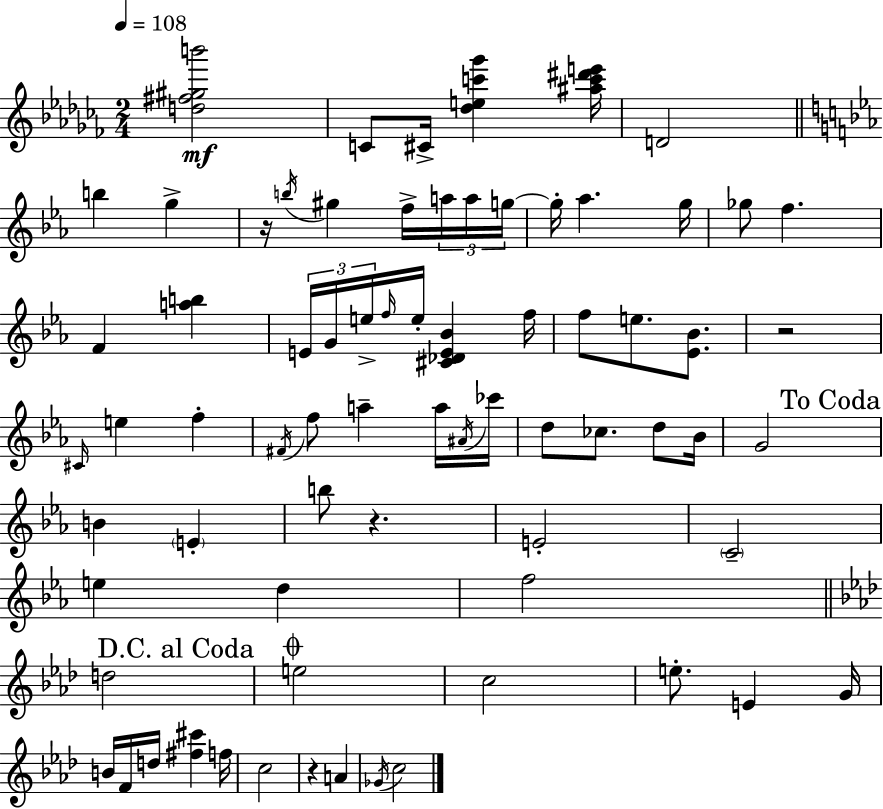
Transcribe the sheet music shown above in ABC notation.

X:1
T:
M:2/4
L:1/8
Q:1/4=108
K:Abm
!mf![=d^f^g=b']4 | =C !accent!^C/2 [d=e=c'g']2 [^a=c'^d'=e']/2 | =D4 ||
K:Cm
=b2 !accent!g2 | z/2 {/=b/2} ^g2 !accent!f/2 (3=a/2 =a/2 =g/2- | .g/2 a3 g/2 | _g f3 |
F2 [=a=b]2 | (3=E/2 G/2 !accent!=e/2 {f/2} .=e/2 [^C_D=EB]2 f/2 | f =e3/2 [_EB]3/2 | z4 |
{^C/2} =e2 .f2 | {/^F/2} =f !tenuto!=a2 =a/2 {/^A/2} _c'/2 | d _c3/2 d B/2 | G4 "^To Coda"|
=B2 .=E2 | =b z3 | .=E4 | !tenuto!C4 |
=e2 d2 | f4 ||
K:Fm
=d4 "^D.C. al Coda"| !coda!=e4 | c4 | .=e3/2 =E2 G/2 |
=B/2 F/2 =d/2 [^f^c']2 =f/2 | c4 | z2 =A2 | {/_G/2} c4 |]